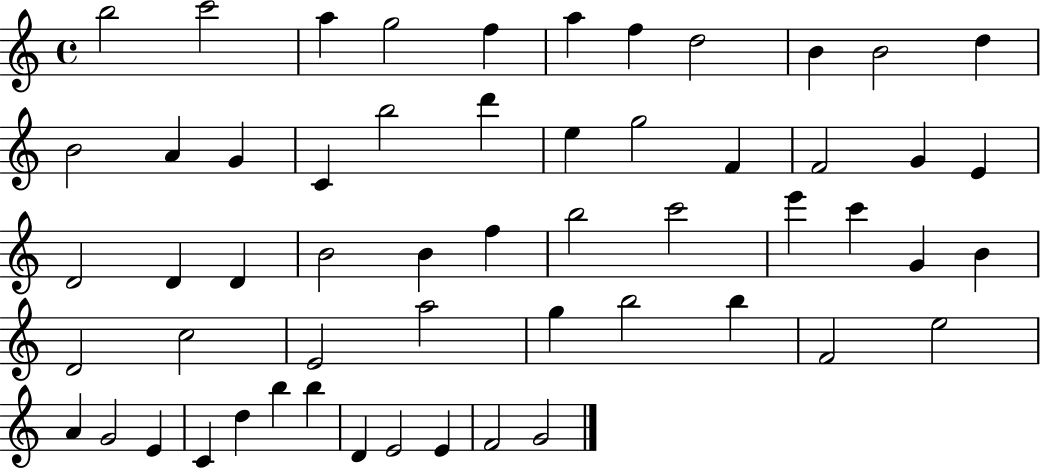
B5/h C6/h A5/q G5/h F5/q A5/q F5/q D5/h B4/q B4/h D5/q B4/h A4/q G4/q C4/q B5/h D6/q E5/q G5/h F4/q F4/h G4/q E4/q D4/h D4/q D4/q B4/h B4/q F5/q B5/h C6/h E6/q C6/q G4/q B4/q D4/h C5/h E4/h A5/h G5/q B5/h B5/q F4/h E5/h A4/q G4/h E4/q C4/q D5/q B5/q B5/q D4/q E4/h E4/q F4/h G4/h